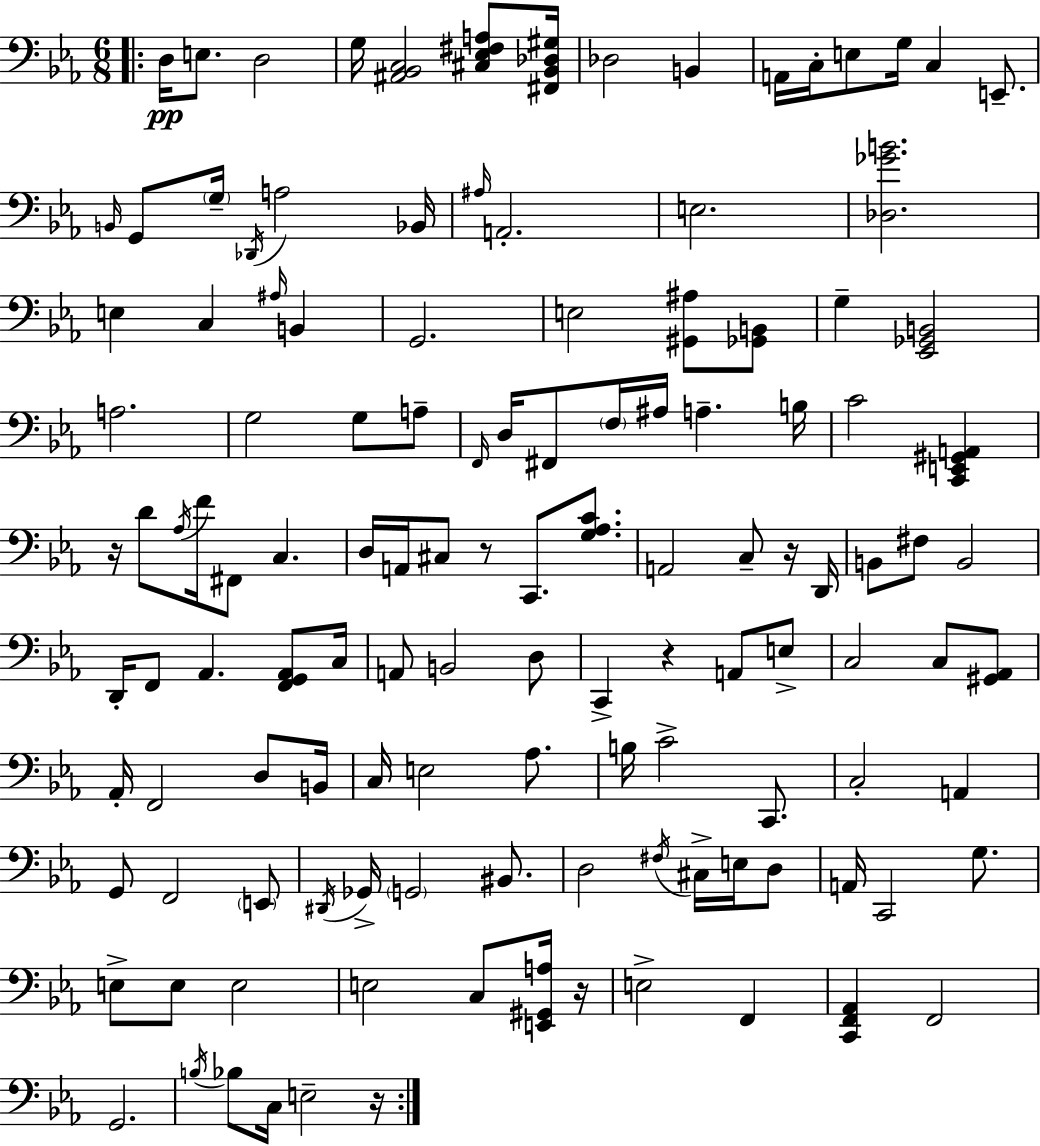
D3/s E3/e. D3/h G3/s [A#2,Bb2,C3]/h [C#3,Eb3,F#3,A3]/e [F#2,Bb2,Db3,G#3]/s Db3/h B2/q A2/s C3/s E3/e G3/s C3/q E2/e. {B2/s} G2/e G3/s {Db2/s} A3/h Bb2/s {A#3/s} A2/h. E3/h. [Db3,Gb4,B4]/h. E3/q C3/q {A#3/s} B2/q G2/h. E3/h [G#2,A#3]/e [Gb2,B2]/e G3/q [Eb2,Gb2,B2]/h A3/h. G3/h G3/e A3/e {F2/s} D3/s F#2/e F3/s A#3/s A3/q. B3/s C4/h [C2,E2,G#2,A2]/q R/s D4/e {Ab3/s} F4/s F#2/e C3/q. D3/s A2/s C#3/e R/e C2/e. [G3,Ab3,C4]/e. A2/h C3/e R/s D2/s B2/e F#3/e B2/h D2/s F2/e Ab2/q. [F2,G2,Ab2]/e C3/s A2/e B2/h D3/e C2/q R/q A2/e E3/e C3/h C3/e [G#2,Ab2]/e Ab2/s F2/h D3/e B2/s C3/s E3/h Ab3/e. B3/s C4/h C2/e. C3/h A2/q G2/e F2/h E2/e {D#2/s} Gb2/s G2/h B#2/e. D3/h {F#3/s} C#3/s E3/s D3/e A2/s C2/h G3/e. E3/e E3/e E3/h E3/h C3/e [E2,G#2,A3]/s R/s E3/h F2/q [C2,F2,Ab2]/q F2/h G2/h. {B3/s} Bb3/e C3/s E3/h R/s